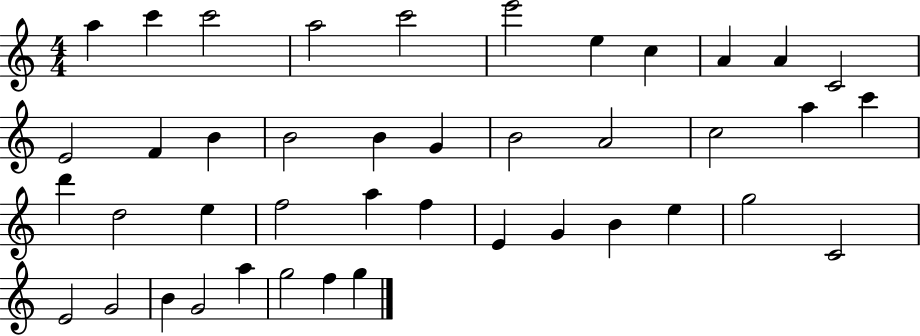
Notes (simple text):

A5/q C6/q C6/h A5/h C6/h E6/h E5/q C5/q A4/q A4/q C4/h E4/h F4/q B4/q B4/h B4/q G4/q B4/h A4/h C5/h A5/q C6/q D6/q D5/h E5/q F5/h A5/q F5/q E4/q G4/q B4/q E5/q G5/h C4/h E4/h G4/h B4/q G4/h A5/q G5/h F5/q G5/q